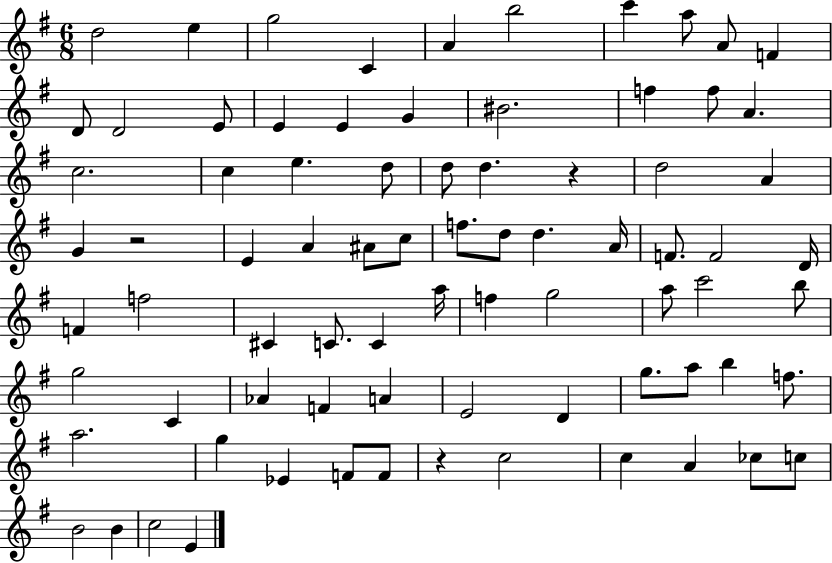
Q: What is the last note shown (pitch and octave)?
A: E4